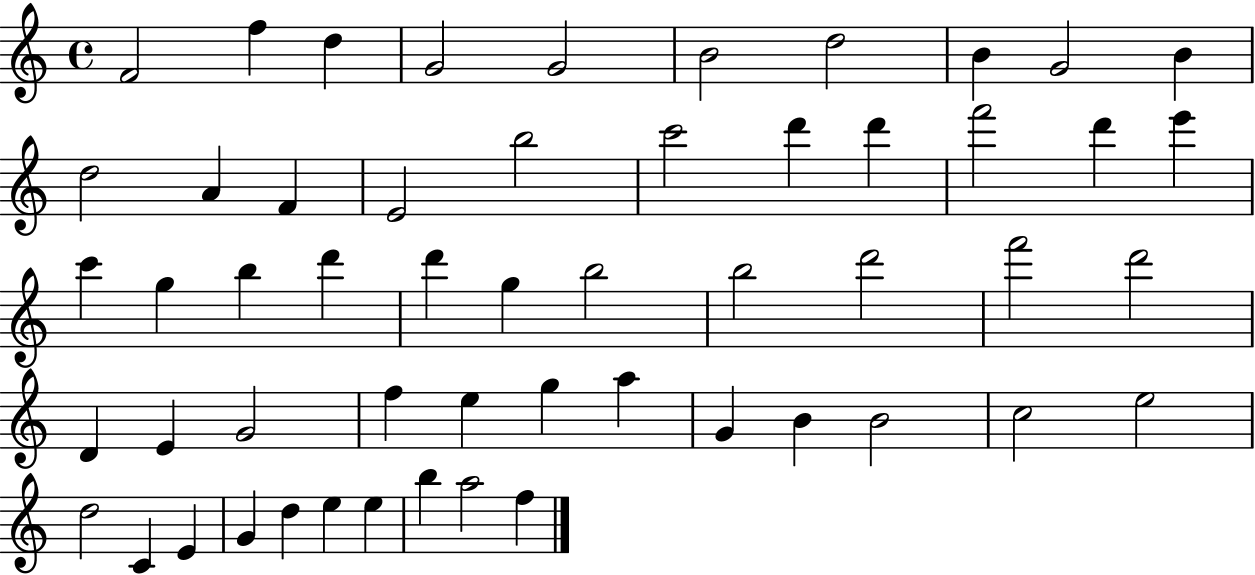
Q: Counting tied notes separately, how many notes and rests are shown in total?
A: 54